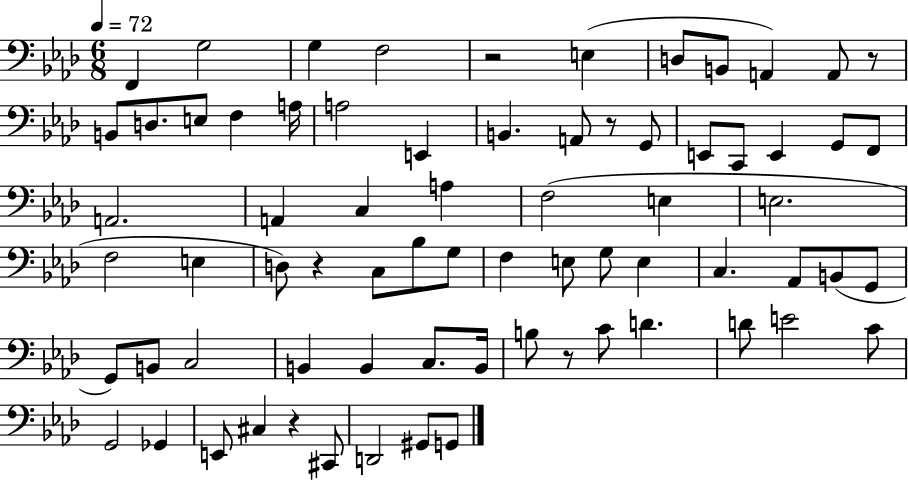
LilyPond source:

{
  \clef bass
  \numericTimeSignature
  \time 6/8
  \key aes \major
  \tempo 4 = 72
  f,4 g2 | g4 f2 | r2 e4( | d8 b,8 a,4) a,8 r8 | \break b,8 d8. e8 f4 a16 | a2 e,4 | b,4. a,8 r8 g,8 | e,8 c,8 e,4 g,8 f,8 | \break a,2. | a,4 c4 a4 | f2( e4 | e2. | \break f2 e4 | d8) r4 c8 bes8 g8 | f4 e8 g8 e4 | c4. aes,8 b,8( g,8 | \break g,8) b,8 c2 | b,4 b,4 c8. b,16 | b8 r8 c'8 d'4. | d'8 e'2 c'8 | \break g,2 ges,4 | e,8 cis4 r4 cis,8 | d,2 gis,8 g,8 | \bar "|."
}